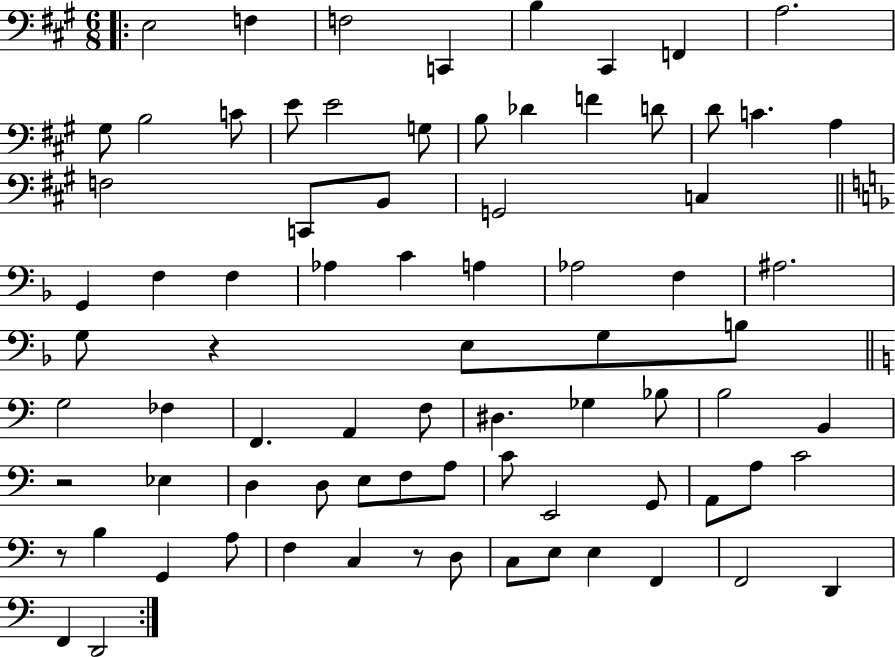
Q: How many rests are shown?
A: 4